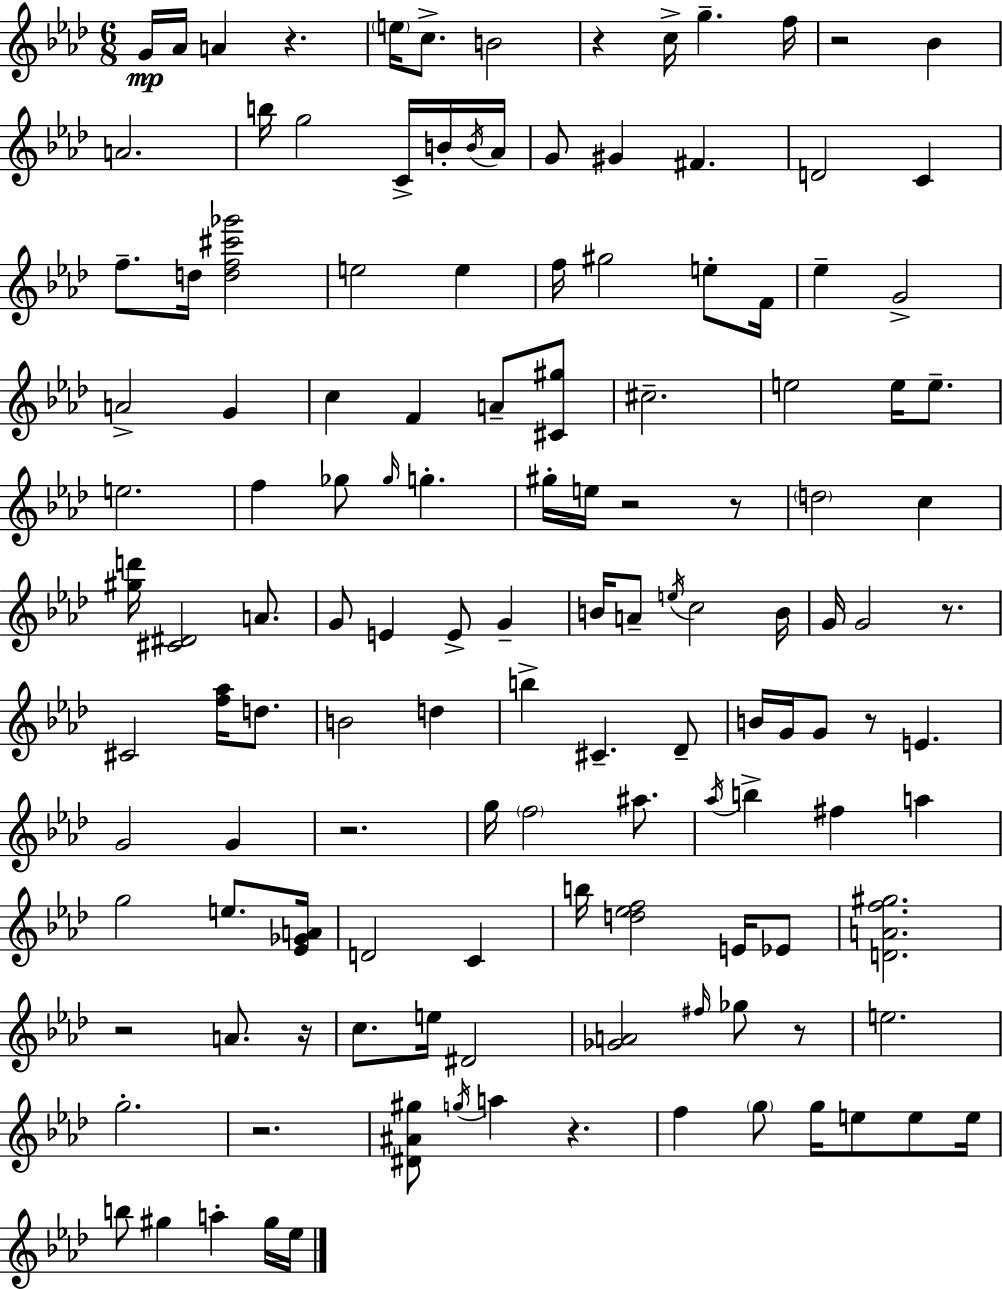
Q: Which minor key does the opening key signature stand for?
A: F minor